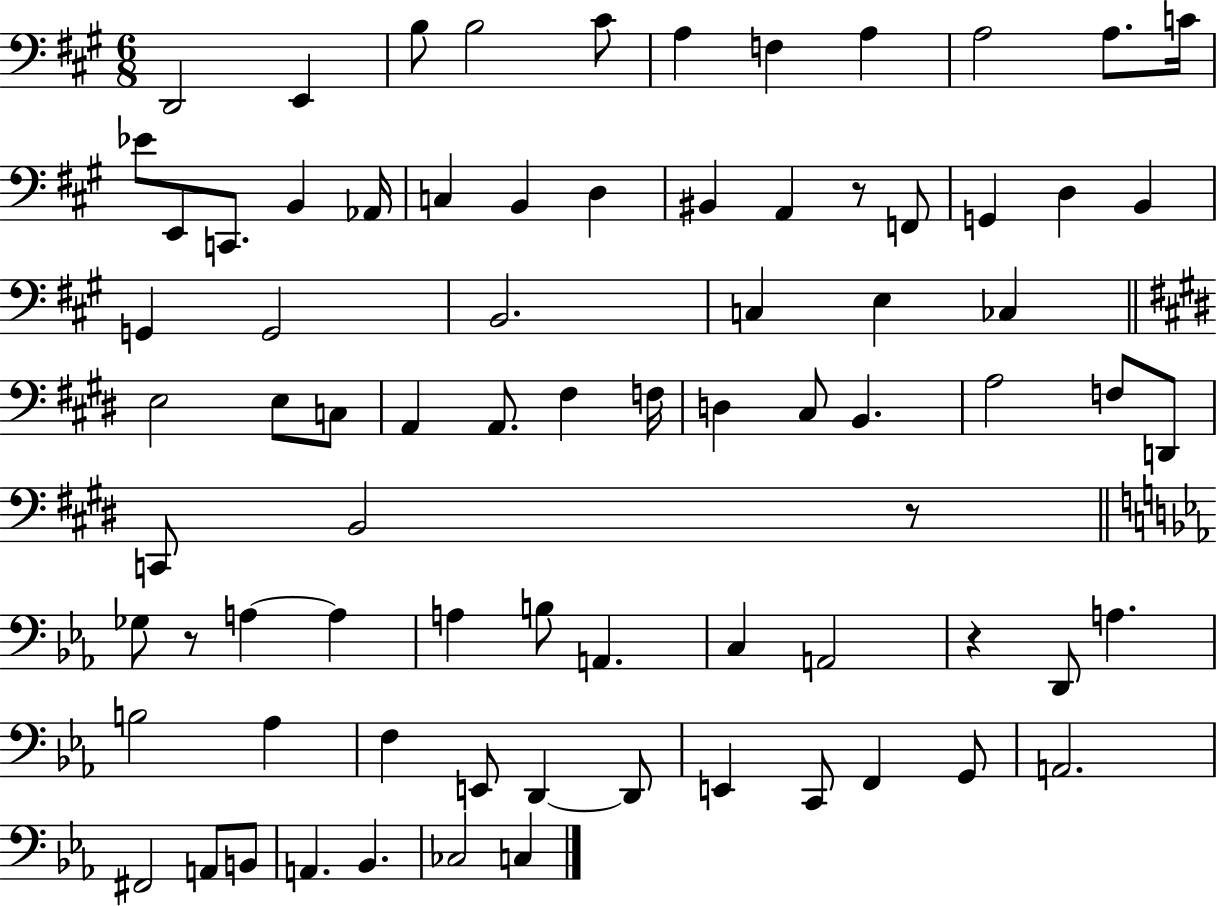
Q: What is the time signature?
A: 6/8